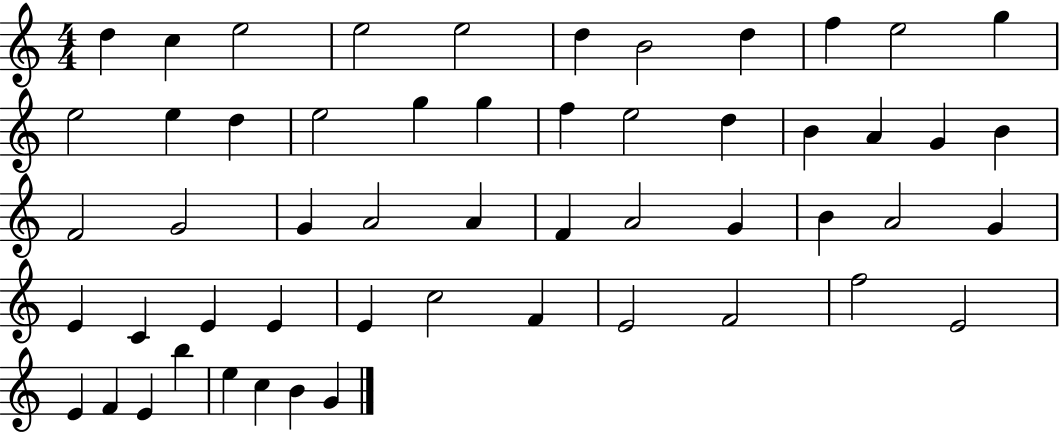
{
  \clef treble
  \numericTimeSignature
  \time 4/4
  \key c \major
  d''4 c''4 e''2 | e''2 e''2 | d''4 b'2 d''4 | f''4 e''2 g''4 | \break e''2 e''4 d''4 | e''2 g''4 g''4 | f''4 e''2 d''4 | b'4 a'4 g'4 b'4 | \break f'2 g'2 | g'4 a'2 a'4 | f'4 a'2 g'4 | b'4 a'2 g'4 | \break e'4 c'4 e'4 e'4 | e'4 c''2 f'4 | e'2 f'2 | f''2 e'2 | \break e'4 f'4 e'4 b''4 | e''4 c''4 b'4 g'4 | \bar "|."
}